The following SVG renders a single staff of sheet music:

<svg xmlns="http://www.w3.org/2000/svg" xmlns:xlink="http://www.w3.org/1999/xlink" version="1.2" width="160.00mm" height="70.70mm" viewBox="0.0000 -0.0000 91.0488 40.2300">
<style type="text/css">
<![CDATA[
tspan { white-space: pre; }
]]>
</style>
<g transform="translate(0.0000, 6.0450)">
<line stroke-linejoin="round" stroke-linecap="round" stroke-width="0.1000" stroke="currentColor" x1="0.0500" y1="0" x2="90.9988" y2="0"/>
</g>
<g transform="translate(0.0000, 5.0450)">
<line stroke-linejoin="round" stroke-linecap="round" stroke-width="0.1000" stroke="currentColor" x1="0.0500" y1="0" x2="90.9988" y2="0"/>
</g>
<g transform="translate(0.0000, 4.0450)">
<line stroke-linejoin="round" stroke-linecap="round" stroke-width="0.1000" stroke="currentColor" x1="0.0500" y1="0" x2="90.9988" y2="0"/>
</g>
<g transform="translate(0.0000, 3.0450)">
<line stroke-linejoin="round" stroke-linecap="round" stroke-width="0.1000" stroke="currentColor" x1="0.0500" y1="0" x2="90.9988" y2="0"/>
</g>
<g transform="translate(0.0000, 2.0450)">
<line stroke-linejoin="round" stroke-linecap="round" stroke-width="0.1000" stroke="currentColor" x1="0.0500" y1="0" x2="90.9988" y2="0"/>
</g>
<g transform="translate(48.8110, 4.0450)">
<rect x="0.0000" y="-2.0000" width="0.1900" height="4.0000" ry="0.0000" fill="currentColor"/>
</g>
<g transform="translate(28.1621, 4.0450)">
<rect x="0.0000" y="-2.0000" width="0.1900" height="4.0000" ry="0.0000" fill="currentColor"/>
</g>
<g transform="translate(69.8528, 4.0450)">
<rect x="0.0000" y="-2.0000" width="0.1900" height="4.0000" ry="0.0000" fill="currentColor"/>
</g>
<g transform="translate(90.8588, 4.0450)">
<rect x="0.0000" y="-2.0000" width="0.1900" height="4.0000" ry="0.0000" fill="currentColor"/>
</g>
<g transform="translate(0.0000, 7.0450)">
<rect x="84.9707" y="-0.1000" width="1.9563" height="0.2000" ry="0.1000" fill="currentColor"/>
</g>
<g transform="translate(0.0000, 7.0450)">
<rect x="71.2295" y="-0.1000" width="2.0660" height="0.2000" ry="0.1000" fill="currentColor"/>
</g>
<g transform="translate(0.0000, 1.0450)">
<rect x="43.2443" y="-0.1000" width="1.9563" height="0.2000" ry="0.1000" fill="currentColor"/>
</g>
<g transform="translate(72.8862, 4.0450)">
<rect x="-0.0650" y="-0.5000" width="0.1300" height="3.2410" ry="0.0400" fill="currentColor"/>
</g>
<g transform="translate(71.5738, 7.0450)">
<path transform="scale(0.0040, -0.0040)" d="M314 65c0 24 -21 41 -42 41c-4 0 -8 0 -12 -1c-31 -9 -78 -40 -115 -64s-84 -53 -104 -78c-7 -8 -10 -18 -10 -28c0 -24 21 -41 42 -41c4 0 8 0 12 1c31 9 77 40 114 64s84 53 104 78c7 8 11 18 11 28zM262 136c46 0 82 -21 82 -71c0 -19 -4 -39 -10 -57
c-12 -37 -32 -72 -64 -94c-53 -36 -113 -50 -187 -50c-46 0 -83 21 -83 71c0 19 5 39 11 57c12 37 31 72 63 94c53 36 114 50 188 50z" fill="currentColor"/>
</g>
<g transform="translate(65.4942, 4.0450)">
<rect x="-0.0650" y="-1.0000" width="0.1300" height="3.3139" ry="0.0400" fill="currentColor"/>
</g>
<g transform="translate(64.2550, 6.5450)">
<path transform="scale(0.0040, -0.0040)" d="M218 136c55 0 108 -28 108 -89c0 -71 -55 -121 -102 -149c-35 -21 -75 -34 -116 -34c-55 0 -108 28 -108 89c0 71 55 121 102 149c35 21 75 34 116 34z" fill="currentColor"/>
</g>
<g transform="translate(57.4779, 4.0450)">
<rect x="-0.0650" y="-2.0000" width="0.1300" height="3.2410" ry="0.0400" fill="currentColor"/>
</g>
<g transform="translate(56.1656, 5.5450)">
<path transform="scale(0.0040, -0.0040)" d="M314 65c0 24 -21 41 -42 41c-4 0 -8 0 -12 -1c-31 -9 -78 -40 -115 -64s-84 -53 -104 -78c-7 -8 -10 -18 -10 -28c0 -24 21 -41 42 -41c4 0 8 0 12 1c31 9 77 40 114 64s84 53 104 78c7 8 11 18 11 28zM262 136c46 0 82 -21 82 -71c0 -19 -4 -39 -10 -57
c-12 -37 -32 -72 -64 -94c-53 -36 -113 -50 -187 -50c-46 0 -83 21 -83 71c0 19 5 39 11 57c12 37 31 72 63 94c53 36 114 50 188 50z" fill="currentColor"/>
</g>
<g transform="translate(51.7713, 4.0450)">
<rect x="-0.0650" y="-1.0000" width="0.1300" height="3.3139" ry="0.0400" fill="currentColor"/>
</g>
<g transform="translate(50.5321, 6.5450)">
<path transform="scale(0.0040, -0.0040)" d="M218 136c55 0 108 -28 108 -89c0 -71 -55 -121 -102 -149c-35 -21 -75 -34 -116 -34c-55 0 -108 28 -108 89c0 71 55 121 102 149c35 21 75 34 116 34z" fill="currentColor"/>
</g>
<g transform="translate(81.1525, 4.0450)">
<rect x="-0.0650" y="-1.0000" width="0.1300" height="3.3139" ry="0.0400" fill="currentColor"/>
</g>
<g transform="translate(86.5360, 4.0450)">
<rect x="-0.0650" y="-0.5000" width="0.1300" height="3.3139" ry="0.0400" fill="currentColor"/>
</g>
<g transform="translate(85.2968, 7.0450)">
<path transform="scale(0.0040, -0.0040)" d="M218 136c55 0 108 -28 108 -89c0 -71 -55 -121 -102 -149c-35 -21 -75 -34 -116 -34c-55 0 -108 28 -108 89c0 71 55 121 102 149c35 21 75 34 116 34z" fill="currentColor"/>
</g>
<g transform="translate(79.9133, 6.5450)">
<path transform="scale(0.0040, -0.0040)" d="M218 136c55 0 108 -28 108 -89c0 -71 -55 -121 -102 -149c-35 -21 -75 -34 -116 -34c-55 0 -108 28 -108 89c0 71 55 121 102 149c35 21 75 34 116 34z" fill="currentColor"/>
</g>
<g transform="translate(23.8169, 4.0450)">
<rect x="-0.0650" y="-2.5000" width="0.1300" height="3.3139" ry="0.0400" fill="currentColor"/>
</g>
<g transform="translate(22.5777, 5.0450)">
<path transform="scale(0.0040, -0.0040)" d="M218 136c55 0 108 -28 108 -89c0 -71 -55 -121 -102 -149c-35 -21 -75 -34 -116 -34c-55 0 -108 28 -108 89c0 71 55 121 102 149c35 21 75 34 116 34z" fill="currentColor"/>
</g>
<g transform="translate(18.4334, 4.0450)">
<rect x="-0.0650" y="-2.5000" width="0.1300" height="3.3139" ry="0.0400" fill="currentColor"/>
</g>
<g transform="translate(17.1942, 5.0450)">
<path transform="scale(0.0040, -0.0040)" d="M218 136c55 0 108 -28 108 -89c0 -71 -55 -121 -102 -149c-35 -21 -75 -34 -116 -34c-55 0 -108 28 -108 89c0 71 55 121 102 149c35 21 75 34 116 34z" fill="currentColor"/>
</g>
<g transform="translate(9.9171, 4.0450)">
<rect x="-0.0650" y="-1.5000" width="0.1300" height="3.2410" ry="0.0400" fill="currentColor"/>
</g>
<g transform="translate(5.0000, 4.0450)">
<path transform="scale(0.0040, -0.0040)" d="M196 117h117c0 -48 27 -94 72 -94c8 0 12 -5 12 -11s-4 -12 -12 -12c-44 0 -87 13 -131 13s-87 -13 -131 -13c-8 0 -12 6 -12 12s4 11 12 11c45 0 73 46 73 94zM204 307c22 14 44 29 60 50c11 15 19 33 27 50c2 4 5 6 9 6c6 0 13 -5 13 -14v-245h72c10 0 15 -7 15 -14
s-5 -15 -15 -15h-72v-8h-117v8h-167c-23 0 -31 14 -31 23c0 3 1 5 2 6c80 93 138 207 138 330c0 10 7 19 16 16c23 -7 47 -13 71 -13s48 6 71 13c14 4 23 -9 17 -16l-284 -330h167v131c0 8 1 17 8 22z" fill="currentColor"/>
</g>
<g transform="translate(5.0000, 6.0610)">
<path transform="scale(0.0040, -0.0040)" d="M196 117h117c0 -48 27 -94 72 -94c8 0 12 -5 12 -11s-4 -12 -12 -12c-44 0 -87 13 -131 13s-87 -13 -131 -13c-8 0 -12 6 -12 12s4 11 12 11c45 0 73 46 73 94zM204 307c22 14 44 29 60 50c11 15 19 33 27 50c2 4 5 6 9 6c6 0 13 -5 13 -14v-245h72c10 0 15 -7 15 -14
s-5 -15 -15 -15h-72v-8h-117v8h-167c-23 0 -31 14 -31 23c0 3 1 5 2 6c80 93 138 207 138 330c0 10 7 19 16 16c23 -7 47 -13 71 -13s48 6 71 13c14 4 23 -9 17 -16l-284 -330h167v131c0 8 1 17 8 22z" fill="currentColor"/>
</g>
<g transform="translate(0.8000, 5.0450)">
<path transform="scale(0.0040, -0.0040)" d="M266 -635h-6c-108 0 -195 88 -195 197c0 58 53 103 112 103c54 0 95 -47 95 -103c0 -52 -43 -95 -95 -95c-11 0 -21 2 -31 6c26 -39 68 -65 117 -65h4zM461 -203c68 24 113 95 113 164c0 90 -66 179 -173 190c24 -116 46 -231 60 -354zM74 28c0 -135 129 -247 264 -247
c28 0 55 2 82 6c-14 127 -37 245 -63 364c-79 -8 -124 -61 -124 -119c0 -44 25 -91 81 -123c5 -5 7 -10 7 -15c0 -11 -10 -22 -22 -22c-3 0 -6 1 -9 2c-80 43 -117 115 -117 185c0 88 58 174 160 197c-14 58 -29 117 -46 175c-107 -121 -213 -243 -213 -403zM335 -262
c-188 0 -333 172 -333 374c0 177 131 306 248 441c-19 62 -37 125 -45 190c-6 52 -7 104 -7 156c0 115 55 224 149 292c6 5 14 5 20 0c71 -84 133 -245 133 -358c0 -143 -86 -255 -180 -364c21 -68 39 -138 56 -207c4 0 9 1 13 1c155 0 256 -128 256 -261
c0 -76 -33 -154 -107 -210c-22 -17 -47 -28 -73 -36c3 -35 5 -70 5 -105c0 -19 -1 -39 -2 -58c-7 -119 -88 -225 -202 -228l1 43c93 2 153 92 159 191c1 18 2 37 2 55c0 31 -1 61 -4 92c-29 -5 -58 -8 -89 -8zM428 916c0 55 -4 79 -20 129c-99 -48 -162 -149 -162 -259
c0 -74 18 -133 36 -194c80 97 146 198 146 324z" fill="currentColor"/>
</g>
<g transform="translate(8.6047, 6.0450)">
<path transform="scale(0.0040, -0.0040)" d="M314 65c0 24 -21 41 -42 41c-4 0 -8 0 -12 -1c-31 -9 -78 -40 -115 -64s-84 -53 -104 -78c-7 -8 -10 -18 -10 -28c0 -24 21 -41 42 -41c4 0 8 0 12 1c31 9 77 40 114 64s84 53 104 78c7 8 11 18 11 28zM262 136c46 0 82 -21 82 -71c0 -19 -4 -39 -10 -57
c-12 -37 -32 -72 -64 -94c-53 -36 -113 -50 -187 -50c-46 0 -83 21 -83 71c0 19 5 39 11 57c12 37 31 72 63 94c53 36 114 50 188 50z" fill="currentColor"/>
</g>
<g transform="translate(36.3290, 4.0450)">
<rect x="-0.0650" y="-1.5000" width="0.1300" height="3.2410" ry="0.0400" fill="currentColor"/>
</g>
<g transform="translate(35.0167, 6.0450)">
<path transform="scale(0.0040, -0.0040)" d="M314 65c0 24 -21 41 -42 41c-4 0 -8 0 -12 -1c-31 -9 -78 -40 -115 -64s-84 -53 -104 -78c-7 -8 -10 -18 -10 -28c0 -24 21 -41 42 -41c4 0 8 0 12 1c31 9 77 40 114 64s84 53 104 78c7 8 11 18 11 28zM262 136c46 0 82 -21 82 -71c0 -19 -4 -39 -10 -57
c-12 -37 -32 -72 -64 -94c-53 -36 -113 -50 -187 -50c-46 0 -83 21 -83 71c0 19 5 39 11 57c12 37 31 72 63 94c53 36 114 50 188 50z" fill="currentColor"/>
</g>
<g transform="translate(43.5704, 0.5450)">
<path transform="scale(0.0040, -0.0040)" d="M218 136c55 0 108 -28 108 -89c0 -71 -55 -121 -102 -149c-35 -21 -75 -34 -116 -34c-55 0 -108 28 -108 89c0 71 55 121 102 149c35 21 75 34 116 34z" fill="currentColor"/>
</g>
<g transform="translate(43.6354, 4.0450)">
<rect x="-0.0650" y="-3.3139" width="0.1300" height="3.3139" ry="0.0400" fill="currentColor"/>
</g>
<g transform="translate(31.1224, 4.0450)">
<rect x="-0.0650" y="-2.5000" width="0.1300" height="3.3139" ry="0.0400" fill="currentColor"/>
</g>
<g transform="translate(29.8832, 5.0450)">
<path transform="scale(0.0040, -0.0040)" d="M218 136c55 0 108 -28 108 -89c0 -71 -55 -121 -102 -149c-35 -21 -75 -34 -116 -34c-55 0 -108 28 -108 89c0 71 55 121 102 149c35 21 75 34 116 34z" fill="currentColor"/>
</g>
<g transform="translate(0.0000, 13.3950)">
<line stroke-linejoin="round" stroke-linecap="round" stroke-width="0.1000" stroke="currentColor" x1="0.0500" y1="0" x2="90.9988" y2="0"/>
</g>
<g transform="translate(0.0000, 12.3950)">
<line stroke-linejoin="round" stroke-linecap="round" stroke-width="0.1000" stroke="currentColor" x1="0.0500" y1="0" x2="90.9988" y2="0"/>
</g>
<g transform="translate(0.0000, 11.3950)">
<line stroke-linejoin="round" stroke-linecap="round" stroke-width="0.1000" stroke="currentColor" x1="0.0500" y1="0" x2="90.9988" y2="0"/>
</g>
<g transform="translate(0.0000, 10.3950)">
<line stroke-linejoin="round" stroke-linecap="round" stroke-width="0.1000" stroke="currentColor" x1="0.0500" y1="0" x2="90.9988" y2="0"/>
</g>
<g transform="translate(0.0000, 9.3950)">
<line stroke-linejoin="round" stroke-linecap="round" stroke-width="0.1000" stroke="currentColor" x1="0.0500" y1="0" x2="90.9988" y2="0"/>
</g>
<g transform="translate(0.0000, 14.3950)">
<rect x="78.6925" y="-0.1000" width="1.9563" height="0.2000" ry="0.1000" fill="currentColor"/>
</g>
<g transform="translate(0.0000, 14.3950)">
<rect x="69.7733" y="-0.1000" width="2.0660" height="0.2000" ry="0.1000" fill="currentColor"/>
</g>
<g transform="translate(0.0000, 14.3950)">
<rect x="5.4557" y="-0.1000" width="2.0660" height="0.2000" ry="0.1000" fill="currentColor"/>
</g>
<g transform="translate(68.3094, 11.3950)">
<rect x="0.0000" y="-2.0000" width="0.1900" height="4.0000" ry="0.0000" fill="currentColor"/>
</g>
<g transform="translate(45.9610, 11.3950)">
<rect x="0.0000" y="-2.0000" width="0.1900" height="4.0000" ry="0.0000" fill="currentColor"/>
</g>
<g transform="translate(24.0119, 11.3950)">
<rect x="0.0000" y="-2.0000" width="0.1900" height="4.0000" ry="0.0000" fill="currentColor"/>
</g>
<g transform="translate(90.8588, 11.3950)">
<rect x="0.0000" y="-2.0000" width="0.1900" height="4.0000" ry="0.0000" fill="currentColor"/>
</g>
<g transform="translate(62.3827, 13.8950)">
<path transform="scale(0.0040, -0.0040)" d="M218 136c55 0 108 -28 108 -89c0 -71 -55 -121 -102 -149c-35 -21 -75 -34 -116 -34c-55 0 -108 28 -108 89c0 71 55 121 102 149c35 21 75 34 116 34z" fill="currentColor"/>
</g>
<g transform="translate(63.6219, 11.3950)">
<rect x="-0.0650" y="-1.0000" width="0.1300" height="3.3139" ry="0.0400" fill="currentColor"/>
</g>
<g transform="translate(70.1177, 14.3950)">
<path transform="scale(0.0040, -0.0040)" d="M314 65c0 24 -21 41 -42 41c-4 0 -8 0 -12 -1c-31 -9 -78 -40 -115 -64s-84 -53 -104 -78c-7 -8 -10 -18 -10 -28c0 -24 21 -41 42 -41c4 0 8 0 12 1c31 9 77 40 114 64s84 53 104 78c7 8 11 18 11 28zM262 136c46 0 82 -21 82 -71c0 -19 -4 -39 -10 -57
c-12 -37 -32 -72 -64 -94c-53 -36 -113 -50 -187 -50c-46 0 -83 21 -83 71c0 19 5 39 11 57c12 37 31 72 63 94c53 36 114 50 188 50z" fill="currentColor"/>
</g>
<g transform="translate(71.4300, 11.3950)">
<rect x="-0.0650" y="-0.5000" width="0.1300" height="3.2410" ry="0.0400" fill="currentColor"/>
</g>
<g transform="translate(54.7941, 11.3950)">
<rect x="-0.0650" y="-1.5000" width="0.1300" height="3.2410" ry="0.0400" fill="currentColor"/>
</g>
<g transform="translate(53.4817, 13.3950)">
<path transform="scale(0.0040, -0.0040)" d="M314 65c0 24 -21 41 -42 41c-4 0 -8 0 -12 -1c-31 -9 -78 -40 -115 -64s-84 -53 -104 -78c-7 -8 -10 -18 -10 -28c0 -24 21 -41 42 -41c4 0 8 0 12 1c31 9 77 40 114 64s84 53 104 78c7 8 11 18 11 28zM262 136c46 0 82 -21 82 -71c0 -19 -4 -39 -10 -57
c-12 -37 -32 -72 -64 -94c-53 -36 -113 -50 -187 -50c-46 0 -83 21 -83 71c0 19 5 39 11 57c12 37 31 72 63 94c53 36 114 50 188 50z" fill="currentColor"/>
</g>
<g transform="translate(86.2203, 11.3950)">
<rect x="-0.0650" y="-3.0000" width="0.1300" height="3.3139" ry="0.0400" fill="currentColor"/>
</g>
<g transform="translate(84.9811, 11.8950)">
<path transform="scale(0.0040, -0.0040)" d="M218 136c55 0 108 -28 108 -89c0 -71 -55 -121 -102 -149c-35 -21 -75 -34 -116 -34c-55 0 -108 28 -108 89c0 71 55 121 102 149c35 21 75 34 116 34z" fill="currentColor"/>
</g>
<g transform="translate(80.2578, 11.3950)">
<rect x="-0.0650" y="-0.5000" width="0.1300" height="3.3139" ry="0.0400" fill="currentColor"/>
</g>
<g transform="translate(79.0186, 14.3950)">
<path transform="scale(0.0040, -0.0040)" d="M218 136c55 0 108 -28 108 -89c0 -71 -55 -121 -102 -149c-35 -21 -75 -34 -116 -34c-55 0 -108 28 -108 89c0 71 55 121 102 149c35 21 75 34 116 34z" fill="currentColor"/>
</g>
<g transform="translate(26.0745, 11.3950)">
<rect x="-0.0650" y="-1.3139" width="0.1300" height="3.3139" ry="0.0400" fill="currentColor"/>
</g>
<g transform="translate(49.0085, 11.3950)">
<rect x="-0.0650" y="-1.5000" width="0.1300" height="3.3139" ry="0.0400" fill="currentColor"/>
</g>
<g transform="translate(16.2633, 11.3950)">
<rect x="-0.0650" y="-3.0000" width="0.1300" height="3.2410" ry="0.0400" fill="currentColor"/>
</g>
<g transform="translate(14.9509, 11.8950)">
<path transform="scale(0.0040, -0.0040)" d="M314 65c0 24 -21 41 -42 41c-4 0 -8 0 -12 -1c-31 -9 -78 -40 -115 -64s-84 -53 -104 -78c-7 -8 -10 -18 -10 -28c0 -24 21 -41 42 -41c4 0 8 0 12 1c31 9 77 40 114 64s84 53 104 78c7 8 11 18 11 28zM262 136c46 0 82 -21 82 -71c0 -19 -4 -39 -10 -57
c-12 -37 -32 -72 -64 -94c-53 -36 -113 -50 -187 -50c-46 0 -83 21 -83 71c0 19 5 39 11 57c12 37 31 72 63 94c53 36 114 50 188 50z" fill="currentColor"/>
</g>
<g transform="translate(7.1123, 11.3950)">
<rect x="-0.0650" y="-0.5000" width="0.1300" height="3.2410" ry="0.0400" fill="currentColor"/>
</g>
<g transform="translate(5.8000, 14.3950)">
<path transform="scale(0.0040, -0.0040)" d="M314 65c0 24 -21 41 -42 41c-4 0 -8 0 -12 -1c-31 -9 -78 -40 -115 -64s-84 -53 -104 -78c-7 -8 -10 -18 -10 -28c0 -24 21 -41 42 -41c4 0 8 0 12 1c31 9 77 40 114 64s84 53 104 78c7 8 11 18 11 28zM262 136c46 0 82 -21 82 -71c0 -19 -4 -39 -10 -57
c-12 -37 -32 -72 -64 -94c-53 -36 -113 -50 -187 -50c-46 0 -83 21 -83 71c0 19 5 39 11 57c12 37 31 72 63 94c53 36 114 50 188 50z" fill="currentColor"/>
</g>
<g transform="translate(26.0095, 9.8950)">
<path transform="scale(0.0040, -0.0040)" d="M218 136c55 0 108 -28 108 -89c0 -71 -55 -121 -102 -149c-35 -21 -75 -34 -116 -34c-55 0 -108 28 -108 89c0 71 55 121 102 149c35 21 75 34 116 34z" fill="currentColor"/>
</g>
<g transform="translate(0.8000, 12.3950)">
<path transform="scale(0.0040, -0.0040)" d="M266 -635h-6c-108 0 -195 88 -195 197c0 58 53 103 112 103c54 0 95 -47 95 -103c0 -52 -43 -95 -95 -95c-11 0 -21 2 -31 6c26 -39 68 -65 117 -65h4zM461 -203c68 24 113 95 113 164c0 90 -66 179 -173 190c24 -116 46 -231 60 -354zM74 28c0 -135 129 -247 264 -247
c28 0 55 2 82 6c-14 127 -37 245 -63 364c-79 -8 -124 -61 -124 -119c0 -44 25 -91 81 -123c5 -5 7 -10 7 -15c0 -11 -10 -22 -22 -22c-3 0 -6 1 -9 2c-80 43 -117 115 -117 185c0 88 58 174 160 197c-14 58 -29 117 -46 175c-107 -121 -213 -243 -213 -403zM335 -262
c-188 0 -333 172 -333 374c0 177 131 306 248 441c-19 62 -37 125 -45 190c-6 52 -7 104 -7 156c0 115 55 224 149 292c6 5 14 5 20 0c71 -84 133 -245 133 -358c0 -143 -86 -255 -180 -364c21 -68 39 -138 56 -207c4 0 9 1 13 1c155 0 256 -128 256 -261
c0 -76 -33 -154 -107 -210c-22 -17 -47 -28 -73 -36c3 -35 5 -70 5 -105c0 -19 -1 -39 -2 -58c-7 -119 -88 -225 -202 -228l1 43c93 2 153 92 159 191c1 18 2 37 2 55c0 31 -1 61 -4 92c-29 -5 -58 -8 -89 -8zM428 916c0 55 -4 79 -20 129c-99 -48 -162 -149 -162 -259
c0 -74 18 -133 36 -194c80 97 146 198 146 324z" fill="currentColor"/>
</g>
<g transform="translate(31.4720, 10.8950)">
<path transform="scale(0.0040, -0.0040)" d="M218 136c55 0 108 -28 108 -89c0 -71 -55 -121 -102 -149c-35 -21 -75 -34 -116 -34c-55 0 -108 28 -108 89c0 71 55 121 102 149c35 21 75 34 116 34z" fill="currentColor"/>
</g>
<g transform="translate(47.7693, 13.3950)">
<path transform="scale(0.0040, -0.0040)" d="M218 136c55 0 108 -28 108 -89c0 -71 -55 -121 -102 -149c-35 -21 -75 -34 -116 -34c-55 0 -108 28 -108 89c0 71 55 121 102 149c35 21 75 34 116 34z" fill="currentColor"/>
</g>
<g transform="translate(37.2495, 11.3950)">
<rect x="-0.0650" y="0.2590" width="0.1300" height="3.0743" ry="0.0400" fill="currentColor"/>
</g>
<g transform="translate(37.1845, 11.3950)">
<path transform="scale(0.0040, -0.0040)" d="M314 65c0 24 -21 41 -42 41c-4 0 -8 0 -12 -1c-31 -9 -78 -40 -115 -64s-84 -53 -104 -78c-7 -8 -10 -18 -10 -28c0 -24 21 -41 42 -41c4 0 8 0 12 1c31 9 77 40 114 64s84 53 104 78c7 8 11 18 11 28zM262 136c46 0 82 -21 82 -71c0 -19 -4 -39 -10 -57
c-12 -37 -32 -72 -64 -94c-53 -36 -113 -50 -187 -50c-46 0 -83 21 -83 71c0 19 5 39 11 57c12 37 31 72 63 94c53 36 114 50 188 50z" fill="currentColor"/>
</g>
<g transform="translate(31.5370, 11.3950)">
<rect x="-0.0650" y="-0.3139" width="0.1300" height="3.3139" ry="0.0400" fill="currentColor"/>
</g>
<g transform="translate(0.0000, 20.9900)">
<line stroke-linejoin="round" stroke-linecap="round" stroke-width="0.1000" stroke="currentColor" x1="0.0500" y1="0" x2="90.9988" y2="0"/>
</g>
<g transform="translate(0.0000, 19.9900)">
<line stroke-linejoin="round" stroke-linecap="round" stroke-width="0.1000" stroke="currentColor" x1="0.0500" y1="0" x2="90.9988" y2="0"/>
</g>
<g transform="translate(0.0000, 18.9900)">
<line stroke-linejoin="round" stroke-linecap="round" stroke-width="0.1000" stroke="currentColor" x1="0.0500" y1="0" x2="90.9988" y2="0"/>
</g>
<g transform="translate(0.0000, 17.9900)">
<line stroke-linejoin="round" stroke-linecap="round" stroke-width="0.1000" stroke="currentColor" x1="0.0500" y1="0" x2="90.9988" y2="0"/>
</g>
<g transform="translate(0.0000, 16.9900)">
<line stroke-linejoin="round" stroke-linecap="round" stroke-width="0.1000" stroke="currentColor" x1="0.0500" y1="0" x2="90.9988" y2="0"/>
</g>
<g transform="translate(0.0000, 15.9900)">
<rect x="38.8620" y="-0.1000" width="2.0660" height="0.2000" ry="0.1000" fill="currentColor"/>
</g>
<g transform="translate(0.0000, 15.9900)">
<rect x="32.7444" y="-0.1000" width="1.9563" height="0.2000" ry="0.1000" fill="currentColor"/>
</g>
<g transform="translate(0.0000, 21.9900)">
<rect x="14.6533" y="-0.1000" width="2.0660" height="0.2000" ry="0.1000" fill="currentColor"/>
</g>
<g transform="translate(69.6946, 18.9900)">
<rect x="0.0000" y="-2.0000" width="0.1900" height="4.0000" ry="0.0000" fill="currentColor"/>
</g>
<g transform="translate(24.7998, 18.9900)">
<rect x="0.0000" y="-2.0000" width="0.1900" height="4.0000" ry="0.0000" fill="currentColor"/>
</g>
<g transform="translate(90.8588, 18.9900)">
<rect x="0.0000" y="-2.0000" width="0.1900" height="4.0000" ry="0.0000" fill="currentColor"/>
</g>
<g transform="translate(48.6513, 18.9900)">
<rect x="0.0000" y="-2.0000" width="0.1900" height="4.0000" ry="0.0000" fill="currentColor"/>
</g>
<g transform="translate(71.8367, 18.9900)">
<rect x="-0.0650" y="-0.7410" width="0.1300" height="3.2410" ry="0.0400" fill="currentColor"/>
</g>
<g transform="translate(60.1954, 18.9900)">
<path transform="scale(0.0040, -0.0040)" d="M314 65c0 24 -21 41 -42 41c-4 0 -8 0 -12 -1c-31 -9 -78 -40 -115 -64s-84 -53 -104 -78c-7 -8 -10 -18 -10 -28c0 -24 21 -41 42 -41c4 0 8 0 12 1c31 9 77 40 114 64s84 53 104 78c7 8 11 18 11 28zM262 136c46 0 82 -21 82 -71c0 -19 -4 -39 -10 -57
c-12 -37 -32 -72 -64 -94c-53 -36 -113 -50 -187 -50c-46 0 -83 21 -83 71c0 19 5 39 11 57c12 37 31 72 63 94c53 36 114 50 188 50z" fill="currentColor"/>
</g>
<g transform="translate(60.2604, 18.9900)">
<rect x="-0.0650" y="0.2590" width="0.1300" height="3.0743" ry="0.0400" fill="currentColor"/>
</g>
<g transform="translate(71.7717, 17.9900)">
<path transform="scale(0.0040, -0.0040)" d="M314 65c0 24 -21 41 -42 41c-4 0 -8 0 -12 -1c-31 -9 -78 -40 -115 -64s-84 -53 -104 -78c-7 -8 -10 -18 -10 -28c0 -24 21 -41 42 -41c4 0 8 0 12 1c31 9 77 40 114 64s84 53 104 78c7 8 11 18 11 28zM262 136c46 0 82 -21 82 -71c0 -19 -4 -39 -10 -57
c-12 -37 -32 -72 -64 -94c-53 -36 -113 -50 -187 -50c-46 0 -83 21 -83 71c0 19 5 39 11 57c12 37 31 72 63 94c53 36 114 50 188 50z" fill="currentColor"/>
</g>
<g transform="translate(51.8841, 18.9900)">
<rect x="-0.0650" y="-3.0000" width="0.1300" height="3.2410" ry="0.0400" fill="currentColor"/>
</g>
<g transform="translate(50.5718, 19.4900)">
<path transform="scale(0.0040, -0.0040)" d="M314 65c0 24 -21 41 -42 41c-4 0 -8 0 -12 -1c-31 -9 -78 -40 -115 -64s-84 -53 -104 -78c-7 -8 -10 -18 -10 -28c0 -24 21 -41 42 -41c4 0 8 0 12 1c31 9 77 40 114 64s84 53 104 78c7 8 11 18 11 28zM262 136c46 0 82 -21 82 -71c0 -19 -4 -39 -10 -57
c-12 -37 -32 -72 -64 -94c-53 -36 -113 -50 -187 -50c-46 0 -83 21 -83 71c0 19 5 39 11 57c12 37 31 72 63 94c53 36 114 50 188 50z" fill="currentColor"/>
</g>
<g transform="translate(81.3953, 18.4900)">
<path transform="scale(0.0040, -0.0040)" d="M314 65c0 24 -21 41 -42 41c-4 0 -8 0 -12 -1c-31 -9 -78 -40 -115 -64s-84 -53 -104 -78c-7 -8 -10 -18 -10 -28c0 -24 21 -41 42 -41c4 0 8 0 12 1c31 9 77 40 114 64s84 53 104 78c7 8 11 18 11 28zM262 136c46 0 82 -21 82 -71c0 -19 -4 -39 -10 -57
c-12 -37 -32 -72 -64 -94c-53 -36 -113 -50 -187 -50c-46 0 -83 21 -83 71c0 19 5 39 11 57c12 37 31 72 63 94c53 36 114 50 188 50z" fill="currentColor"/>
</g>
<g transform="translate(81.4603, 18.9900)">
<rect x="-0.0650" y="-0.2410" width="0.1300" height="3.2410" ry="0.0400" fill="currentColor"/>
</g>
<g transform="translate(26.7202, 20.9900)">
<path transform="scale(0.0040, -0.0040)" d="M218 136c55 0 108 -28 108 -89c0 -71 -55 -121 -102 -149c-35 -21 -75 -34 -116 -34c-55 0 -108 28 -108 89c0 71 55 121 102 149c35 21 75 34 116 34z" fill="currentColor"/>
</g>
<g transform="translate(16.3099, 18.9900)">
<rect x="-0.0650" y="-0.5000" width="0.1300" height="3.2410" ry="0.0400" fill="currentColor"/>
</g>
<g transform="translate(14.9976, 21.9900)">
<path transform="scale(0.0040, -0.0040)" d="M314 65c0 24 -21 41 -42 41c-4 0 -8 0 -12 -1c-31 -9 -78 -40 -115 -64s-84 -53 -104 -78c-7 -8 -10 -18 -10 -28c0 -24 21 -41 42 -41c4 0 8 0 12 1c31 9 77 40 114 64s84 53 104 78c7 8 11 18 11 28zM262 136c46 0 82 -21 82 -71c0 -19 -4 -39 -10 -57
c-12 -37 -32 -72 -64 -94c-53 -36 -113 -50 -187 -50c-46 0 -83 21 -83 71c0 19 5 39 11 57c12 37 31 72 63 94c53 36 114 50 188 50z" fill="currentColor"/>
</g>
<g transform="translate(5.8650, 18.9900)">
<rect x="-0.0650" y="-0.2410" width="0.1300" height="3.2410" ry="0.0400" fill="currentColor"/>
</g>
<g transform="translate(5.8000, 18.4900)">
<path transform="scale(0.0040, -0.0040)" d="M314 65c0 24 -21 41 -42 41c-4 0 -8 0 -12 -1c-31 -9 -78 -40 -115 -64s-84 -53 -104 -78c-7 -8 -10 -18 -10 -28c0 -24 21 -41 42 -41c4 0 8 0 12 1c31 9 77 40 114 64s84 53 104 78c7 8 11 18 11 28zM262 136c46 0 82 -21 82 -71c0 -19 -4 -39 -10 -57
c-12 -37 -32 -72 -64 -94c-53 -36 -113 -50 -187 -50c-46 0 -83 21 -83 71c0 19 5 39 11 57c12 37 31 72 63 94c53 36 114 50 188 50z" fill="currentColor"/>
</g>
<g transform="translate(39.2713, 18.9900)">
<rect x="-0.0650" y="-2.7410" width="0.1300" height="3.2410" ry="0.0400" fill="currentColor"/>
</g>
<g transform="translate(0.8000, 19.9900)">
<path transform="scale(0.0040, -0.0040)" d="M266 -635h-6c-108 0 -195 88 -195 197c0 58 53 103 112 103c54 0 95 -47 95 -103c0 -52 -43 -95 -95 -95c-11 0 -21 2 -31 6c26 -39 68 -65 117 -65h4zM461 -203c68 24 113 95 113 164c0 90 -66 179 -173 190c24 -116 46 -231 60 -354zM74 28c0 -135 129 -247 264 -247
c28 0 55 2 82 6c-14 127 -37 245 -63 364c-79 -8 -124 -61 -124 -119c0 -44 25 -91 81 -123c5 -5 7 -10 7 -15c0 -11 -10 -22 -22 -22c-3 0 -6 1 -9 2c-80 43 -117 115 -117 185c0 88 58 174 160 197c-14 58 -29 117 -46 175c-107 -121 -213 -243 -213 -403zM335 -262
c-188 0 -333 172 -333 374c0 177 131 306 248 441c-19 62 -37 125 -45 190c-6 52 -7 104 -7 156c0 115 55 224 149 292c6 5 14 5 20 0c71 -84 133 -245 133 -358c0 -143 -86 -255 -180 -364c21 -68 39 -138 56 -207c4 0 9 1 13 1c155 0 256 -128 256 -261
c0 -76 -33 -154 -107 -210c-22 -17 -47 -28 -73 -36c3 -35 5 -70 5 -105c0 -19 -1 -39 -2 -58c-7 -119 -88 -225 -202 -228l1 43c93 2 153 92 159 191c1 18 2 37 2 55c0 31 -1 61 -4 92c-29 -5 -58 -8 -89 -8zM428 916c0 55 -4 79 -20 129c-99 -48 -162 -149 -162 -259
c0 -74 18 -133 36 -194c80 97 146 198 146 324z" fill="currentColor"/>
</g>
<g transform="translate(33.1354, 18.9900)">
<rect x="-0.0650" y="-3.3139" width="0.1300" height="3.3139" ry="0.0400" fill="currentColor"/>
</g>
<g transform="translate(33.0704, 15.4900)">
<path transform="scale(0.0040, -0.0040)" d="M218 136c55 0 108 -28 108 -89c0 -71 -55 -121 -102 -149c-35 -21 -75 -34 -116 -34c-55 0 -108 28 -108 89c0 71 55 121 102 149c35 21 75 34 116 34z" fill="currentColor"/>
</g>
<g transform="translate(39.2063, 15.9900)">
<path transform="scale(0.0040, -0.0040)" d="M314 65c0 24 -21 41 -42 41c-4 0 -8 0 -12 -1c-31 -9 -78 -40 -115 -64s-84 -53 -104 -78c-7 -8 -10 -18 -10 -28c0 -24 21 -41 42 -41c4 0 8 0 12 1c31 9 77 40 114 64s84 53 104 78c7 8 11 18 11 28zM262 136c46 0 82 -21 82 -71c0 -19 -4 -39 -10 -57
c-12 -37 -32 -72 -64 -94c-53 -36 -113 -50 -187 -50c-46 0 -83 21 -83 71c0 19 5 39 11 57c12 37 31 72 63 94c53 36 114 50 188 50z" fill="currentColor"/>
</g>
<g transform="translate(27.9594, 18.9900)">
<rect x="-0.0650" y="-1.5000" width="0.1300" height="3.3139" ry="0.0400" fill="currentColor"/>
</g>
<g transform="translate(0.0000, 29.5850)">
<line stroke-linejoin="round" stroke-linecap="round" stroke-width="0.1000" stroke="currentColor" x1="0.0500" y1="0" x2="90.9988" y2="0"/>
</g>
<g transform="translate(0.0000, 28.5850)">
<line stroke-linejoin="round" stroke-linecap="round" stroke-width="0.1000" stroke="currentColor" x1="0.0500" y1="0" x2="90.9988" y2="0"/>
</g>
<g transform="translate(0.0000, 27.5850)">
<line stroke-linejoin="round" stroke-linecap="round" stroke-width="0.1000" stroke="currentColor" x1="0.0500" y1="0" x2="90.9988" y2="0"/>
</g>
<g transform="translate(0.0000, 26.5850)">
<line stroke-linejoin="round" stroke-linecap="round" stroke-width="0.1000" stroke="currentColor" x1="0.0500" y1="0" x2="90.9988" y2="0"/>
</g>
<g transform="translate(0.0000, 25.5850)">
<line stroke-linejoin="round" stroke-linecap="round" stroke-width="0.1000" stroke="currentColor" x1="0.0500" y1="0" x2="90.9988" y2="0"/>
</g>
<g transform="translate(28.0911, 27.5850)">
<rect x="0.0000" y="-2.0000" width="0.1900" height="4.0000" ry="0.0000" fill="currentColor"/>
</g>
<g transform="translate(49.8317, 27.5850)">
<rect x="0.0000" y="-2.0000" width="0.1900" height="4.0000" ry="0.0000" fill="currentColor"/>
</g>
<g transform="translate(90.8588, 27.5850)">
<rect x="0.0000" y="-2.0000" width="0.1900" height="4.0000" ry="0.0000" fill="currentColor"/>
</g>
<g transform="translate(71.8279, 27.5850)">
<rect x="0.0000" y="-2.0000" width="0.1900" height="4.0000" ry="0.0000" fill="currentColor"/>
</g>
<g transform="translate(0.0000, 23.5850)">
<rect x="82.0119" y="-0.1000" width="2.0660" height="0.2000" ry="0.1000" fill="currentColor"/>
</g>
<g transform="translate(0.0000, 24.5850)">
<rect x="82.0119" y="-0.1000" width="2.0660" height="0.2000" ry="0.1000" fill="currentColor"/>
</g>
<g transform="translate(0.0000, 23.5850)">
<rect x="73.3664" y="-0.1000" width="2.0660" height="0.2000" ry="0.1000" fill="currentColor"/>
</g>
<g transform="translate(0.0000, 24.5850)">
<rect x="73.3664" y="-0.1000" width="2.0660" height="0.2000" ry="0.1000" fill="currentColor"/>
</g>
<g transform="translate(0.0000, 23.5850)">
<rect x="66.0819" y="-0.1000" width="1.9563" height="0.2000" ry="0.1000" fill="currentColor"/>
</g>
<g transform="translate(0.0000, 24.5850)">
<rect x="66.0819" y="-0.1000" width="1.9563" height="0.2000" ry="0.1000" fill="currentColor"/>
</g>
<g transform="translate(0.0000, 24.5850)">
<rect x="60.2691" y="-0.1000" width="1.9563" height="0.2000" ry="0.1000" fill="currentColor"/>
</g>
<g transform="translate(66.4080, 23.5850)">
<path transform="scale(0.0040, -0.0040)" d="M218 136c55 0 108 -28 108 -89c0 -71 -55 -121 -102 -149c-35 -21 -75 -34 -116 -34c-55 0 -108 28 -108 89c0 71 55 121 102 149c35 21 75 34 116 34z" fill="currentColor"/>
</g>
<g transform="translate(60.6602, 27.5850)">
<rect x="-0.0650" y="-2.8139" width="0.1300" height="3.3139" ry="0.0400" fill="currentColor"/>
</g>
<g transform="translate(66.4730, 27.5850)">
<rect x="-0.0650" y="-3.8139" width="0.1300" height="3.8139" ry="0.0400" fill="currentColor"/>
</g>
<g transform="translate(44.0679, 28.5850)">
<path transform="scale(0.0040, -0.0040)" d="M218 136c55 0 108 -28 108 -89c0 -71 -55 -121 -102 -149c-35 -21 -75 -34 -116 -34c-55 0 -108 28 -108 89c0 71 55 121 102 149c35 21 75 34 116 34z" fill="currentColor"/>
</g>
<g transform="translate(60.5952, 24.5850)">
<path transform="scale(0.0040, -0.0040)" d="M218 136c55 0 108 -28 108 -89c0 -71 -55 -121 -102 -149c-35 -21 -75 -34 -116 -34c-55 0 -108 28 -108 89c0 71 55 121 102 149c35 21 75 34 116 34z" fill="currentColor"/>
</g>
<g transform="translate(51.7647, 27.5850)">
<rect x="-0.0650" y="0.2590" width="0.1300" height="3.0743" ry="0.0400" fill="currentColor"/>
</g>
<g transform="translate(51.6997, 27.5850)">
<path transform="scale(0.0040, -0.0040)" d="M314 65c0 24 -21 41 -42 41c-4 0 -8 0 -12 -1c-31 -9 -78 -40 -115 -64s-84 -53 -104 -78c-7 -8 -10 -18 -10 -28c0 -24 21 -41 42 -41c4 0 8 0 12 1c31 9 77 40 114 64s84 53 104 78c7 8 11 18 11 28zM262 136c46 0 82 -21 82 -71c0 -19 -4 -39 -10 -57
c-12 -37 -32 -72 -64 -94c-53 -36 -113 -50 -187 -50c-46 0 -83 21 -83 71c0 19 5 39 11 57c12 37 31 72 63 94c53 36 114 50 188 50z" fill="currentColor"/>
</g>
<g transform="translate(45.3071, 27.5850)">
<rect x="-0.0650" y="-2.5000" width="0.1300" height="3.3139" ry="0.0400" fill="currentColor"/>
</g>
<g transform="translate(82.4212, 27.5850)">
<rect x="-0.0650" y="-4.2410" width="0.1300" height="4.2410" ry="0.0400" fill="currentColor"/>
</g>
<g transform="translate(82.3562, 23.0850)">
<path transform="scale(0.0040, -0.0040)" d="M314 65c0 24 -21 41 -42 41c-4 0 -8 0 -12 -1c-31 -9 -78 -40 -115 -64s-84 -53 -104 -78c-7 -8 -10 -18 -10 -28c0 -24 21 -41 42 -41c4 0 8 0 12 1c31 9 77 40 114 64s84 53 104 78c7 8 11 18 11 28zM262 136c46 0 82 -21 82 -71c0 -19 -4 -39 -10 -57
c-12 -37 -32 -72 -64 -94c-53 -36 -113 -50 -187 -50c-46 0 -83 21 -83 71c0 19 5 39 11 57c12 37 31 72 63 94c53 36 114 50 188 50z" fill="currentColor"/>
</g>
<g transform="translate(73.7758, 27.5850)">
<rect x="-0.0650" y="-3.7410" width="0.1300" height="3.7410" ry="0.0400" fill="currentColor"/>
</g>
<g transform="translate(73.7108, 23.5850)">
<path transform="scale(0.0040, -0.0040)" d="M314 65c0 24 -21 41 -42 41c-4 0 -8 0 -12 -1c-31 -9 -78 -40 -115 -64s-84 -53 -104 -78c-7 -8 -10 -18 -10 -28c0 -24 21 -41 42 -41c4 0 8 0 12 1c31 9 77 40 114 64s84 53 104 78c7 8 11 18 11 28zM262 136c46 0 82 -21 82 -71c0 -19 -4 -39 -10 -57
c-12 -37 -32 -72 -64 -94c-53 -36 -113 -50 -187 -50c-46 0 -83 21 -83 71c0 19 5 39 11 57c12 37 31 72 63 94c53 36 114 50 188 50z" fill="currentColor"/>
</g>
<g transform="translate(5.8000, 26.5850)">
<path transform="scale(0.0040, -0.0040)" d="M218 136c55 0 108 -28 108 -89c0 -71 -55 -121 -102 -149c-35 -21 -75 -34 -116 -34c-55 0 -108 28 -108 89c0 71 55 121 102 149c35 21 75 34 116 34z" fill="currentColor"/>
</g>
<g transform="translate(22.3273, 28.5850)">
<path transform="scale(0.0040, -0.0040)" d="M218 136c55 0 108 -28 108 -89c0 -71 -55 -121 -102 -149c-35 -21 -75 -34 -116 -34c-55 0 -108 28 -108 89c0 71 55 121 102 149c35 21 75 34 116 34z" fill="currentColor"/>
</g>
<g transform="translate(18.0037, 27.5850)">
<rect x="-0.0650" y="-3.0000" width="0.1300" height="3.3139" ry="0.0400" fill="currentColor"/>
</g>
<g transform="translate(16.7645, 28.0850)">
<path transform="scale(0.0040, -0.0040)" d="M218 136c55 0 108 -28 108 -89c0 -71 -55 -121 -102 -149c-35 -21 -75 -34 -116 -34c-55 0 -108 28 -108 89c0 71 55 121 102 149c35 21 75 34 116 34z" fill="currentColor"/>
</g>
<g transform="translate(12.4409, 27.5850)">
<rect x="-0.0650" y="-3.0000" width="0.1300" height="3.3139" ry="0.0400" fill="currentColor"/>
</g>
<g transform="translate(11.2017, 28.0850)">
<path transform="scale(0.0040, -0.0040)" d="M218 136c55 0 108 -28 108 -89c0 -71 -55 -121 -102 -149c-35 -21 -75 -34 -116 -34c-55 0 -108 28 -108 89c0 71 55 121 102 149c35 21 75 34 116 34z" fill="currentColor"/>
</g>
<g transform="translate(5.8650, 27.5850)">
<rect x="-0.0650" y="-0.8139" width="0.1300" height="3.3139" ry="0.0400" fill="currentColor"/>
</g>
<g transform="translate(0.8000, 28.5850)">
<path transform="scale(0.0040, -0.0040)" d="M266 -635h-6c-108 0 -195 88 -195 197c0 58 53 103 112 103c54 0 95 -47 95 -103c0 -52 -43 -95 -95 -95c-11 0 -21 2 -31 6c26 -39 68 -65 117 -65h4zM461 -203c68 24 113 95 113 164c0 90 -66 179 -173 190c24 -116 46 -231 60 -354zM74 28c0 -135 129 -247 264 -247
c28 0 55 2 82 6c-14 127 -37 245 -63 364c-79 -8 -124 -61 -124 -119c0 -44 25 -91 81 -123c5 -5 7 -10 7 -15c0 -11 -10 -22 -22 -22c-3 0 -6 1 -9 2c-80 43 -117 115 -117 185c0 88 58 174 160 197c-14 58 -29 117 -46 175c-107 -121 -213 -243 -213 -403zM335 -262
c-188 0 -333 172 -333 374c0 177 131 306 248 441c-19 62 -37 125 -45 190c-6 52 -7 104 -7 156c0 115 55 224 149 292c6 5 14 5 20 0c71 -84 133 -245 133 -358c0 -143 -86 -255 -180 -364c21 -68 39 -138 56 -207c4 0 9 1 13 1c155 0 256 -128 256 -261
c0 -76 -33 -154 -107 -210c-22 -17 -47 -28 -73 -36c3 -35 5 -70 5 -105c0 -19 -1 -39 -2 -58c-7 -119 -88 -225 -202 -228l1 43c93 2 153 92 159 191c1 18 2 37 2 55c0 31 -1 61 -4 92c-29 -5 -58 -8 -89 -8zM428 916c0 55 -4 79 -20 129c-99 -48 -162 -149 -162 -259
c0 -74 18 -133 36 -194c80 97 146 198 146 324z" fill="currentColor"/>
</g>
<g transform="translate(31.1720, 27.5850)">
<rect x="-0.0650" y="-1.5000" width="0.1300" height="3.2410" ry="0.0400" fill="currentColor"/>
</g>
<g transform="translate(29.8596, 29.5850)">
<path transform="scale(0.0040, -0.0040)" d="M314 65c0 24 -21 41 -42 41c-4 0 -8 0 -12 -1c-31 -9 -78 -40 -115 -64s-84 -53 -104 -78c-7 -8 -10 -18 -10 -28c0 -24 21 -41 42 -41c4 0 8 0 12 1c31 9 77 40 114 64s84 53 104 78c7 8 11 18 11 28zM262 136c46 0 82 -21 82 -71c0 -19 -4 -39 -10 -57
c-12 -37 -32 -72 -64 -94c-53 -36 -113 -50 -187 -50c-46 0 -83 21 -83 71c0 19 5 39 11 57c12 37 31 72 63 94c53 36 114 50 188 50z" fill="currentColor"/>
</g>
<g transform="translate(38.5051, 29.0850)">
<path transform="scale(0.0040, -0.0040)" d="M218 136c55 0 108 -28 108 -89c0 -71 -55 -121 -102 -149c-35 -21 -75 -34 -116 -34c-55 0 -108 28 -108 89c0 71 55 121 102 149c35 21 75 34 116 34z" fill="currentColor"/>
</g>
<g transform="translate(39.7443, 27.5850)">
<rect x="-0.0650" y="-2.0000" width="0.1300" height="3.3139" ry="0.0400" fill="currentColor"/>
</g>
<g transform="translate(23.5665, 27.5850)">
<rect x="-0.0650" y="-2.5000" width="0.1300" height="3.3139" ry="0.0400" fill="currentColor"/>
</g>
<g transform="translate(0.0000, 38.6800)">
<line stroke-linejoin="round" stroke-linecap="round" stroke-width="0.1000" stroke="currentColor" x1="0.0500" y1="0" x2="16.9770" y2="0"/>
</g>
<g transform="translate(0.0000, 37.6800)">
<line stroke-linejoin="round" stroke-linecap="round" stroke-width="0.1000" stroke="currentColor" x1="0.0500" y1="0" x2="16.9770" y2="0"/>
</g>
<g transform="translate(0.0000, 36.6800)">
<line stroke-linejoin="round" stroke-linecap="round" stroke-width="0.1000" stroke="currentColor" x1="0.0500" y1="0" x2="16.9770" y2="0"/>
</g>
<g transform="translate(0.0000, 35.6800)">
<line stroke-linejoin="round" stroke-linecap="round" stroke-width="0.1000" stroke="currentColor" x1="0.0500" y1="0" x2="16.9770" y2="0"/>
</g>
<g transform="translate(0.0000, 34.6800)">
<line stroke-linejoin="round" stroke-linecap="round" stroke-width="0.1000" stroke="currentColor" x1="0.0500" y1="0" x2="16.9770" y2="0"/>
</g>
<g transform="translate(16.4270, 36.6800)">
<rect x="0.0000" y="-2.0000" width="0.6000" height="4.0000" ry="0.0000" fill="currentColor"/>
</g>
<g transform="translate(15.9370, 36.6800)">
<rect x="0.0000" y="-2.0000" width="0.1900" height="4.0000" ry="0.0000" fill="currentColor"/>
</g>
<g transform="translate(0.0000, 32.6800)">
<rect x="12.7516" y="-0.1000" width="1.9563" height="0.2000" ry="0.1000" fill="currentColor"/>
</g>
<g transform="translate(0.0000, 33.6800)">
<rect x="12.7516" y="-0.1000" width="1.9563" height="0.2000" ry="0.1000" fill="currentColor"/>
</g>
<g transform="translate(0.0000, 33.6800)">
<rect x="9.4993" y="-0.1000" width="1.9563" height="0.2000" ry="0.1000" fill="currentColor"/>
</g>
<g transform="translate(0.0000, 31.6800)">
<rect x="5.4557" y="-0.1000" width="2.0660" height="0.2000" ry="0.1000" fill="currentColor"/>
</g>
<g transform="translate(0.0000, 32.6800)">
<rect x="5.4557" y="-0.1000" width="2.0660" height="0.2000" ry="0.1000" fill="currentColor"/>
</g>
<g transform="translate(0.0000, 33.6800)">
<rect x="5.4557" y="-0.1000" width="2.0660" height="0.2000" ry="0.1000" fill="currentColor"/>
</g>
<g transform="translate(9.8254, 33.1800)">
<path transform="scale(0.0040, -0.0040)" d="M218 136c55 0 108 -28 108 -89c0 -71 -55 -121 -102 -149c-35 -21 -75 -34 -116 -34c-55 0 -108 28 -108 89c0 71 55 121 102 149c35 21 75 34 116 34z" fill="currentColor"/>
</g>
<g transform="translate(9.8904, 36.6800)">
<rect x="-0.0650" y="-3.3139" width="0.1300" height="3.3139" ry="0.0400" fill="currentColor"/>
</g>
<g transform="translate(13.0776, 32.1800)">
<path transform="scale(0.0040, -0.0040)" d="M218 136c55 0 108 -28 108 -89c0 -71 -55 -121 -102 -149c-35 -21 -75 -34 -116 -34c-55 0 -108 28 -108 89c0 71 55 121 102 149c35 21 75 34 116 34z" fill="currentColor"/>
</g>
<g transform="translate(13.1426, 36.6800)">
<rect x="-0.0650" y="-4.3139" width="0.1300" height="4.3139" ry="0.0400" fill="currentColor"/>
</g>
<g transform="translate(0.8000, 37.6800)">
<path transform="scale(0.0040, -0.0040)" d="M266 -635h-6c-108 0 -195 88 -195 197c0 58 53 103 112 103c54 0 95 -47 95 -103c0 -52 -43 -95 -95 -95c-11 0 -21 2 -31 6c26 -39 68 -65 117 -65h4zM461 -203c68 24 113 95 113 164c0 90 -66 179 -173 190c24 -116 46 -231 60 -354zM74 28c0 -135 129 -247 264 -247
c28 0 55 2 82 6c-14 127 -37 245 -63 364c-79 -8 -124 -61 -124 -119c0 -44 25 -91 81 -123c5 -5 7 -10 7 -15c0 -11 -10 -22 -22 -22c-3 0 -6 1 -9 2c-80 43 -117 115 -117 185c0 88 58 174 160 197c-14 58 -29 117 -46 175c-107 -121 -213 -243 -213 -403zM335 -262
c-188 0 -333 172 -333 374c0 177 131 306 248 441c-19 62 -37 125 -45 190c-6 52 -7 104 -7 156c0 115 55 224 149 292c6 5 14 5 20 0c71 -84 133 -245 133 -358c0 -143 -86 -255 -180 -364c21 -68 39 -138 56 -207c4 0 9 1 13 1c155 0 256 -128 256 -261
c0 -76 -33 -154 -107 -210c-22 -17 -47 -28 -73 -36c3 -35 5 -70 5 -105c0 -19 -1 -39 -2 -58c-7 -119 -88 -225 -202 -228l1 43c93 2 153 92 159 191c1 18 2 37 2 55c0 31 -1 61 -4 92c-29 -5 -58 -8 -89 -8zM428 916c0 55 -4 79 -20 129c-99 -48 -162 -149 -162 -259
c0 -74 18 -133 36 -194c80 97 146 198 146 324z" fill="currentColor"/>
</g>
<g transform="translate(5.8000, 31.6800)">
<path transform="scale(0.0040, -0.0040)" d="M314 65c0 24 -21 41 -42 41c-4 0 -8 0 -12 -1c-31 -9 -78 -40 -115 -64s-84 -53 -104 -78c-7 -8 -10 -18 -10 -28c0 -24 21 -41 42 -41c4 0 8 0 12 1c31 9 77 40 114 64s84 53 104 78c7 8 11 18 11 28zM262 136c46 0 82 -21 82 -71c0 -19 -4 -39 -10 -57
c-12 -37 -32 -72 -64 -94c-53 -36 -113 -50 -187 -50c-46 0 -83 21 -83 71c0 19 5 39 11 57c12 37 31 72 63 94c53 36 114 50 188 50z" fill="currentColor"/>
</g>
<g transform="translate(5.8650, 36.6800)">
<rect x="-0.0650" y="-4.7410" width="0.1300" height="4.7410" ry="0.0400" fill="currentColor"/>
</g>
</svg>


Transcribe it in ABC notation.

X:1
T:
M:4/4
L:1/8
K:C
E4 G2 G2 | G2 E4 b2 | D2 F4 D2 | C4 D2 C2 |
C4 A4 | e2 c2 B4 | E2 E4 D2 | C4 C2 A2 |
c4 C4 | E2 b2 a4 | A4 B4 | d4 c4 |
d2 A2 A2 G2 | E4 F2 G2 | B4 a2 c'2 | c'4 d'4 |
e'4 b2 d'2 |]